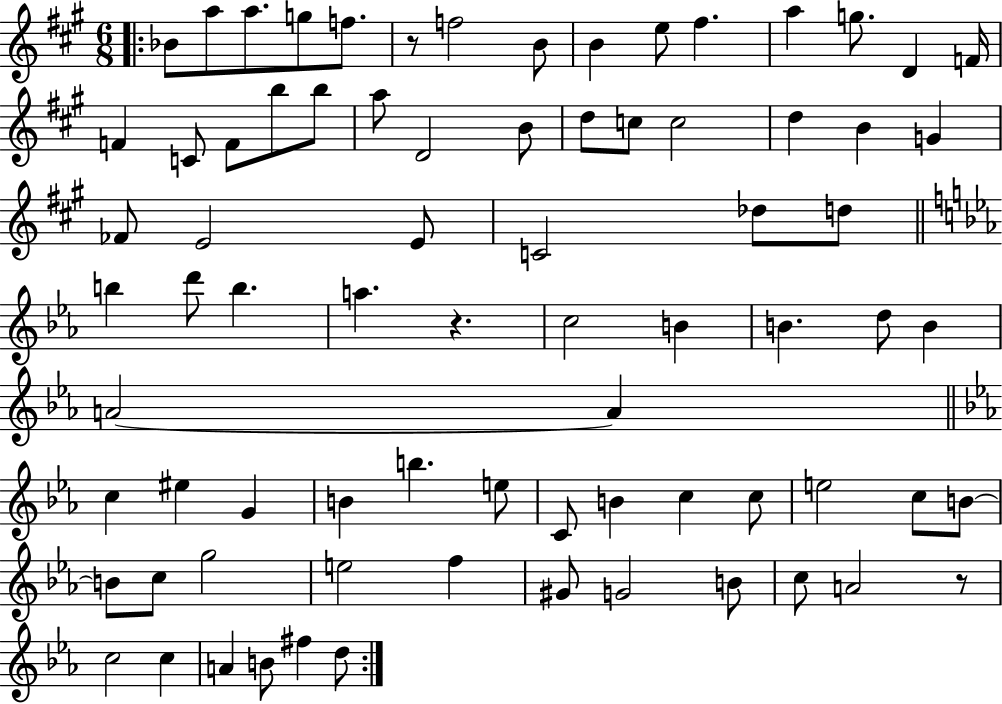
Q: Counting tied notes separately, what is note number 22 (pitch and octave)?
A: B4